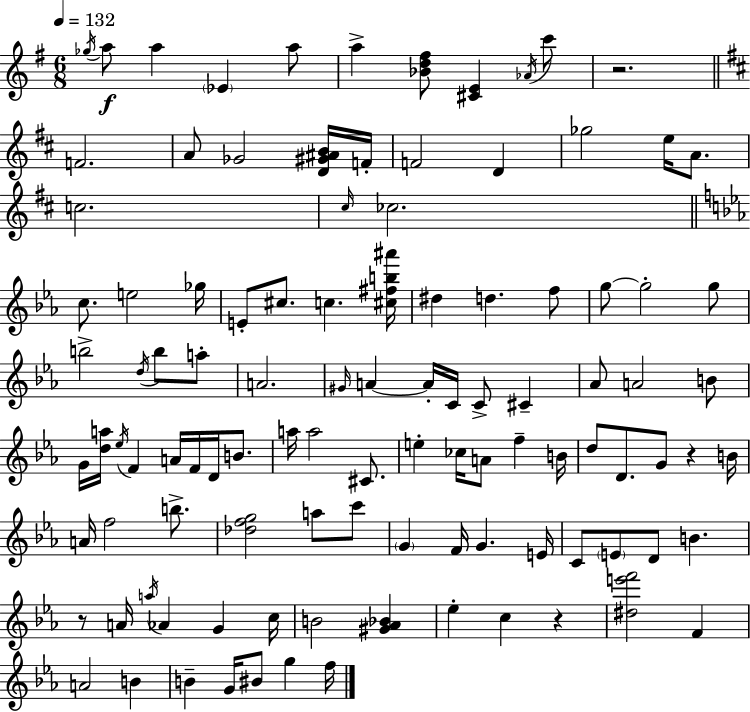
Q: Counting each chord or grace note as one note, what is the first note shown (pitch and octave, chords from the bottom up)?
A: Gb5